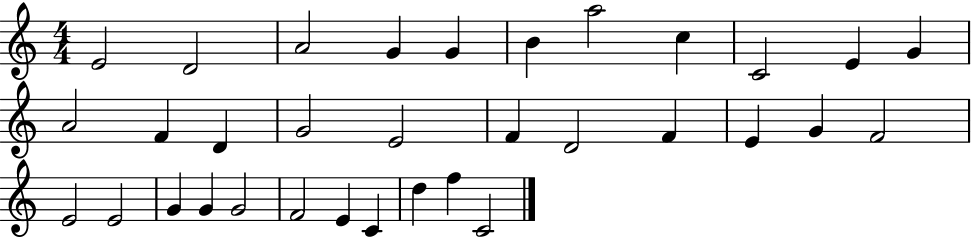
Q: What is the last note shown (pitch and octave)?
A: C4